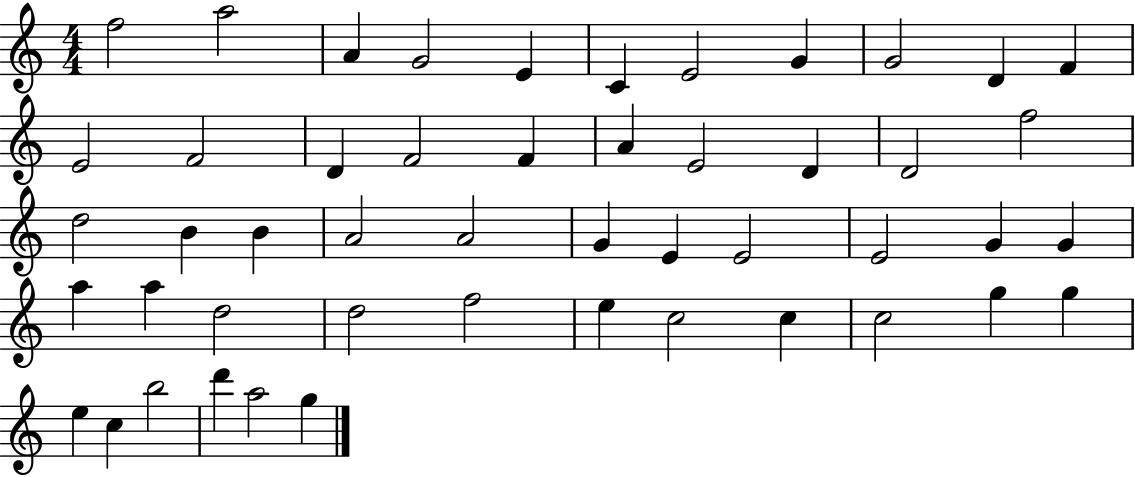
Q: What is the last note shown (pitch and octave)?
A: G5